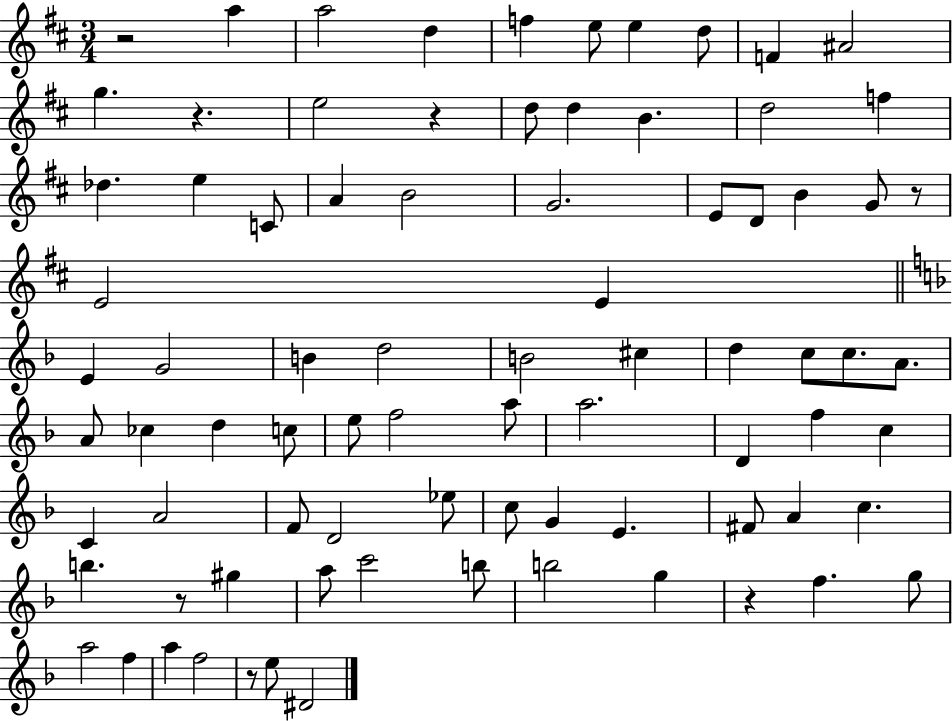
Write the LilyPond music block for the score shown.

{
  \clef treble
  \numericTimeSignature
  \time 3/4
  \key d \major
  r2 a''4 | a''2 d''4 | f''4 e''8 e''4 d''8 | f'4 ais'2 | \break g''4. r4. | e''2 r4 | d''8 d''4 b'4. | d''2 f''4 | \break des''4. e''4 c'8 | a'4 b'2 | g'2. | e'8 d'8 b'4 g'8 r8 | \break e'2 e'4 | \bar "||" \break \key d \minor e'4 g'2 | b'4 d''2 | b'2 cis''4 | d''4 c''8 c''8. a'8. | \break a'8 ces''4 d''4 c''8 | e''8 f''2 a''8 | a''2. | d'4 f''4 c''4 | \break c'4 a'2 | f'8 d'2 ees''8 | c''8 g'4 e'4. | fis'8 a'4 c''4. | \break b''4. r8 gis''4 | a''8 c'''2 b''8 | b''2 g''4 | r4 f''4. g''8 | \break a''2 f''4 | a''4 f''2 | r8 e''8 dis'2 | \bar "|."
}